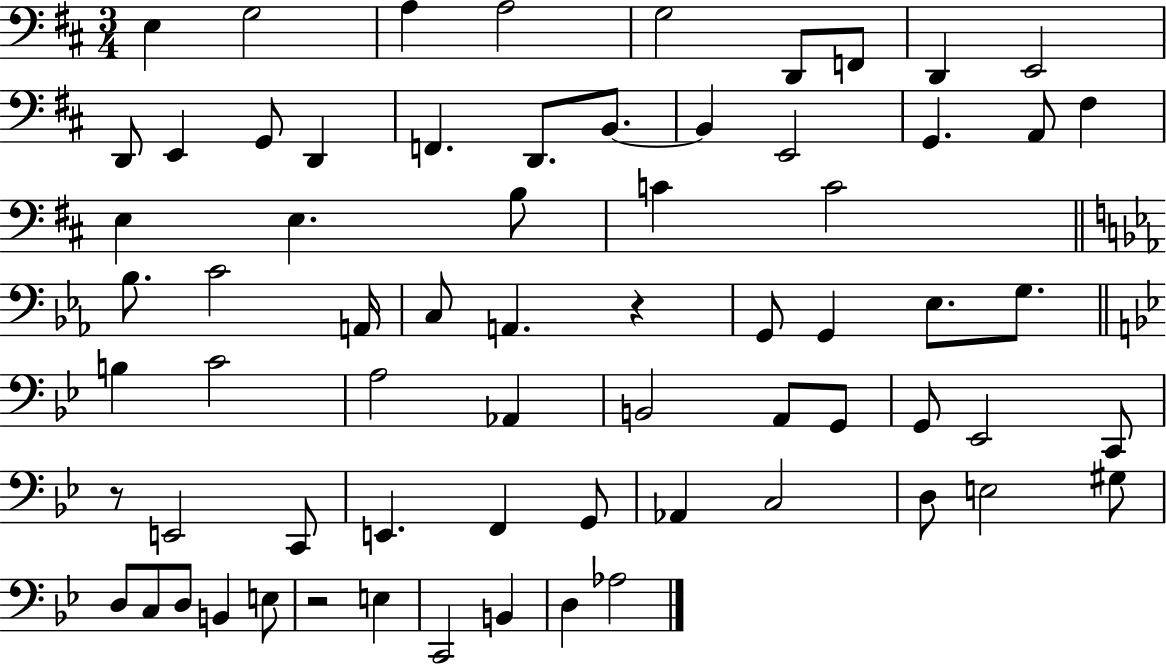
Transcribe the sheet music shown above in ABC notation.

X:1
T:
M:3/4
L:1/8
K:D clef=bass
E,2 G,4 | A,2 A,4 | G,4 D,, =F,, | D,,2 E,,4 |
D,, E,,2 G,, D,,2 | =F,,3 D,,3/2 B,,3/2- | B,,2 E,,4 | G,,3 A,, F,2 |
E,2 E,3 B, | =C2 =C4 ||
K:Eb clef=bass
B,3/2 C4 =A,,/2 | C, =A,,3 z2 | G,, G,,2 E,3/2 G,3/2 ||
K:Gm clef=bass
=B,2 C4 | A,4 _A,,2 | =B,,4 A,, G,, | G,, E,,4 C,, |
z =E,,4 C,, | =E,,3 F,,2 G,, | _A,,2 C,4 | D, =E,4 ^G, |
D, C, D, =B,,2 =E, | z4 =E,2 | C,,4 =B,,2 | D,2 _A,4 |]